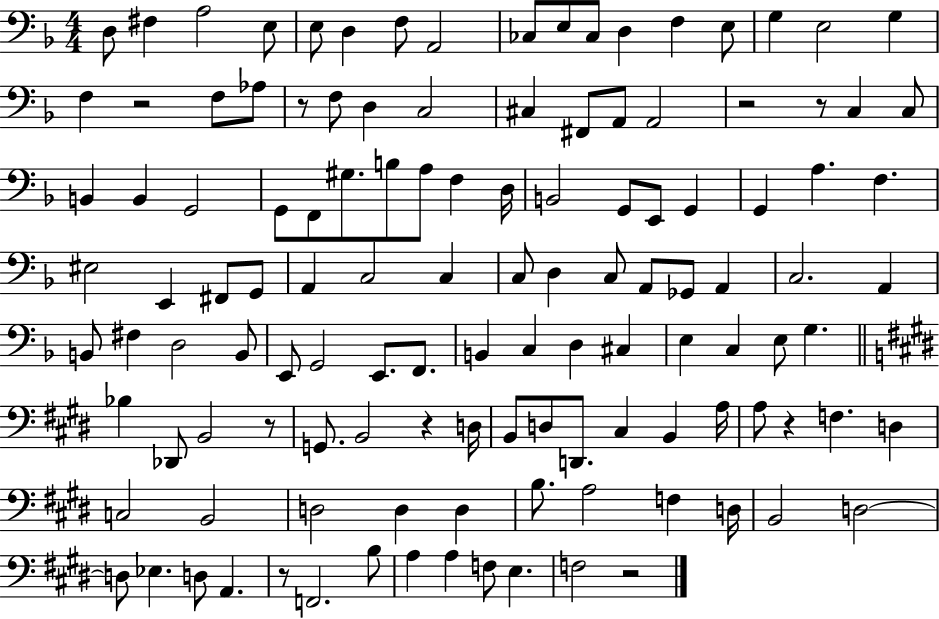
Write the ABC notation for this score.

X:1
T:
M:4/4
L:1/8
K:F clef=bass
D, ^F,2 A,4 E, | E, D,2 F, A,,4 | _C, E, _C, D,2 F,2 E, | G,2 E,4 G,2 |
F,2 z4 F, _A, | z F, D,2 C,4 | ^C,2 ^F,, A,, A,,4 | z4 z C,2 C, |
=B,,2 =B,,2 G,,4 | G,, F,, ^G,3/2 =B, A, F,2 D,/2 | =B,,4 G,, E,, G,,2 | G,,2 A,3 F,3 |
^E,4 =E,,2 ^F,, G,, | A,,2 C,4 C,2 | C, D,2 C, A,, _G,, A,,2 | C,6 A,,2 |
=B,, ^F,2 D,4 =B,, | E,, G,,4 E,,3/2 F,,3/2 | =B,,2 C,2 D,2 ^C,2 | E,2 C,2 E, G,3 ||
K:E clef=bass
_B,2 _D,, =B,,4 z | =G,,3/2 B,,4 z2 =D,/2 | B,, =D, =D,,3/2 C,2 B,,2 A,/2 | A, z2 =F,3 =D,2 |
=C,4 B,,4 | =D,4 =D,2 =D,2 | B,3/2 A,4 =F,2 =D,/2 | B,,4 =D,4- |
=D, _E,3 =D, A,,3 | z =F,,6 B, | A,2 A,2 =F, E,3 | =F,4 z4 |]